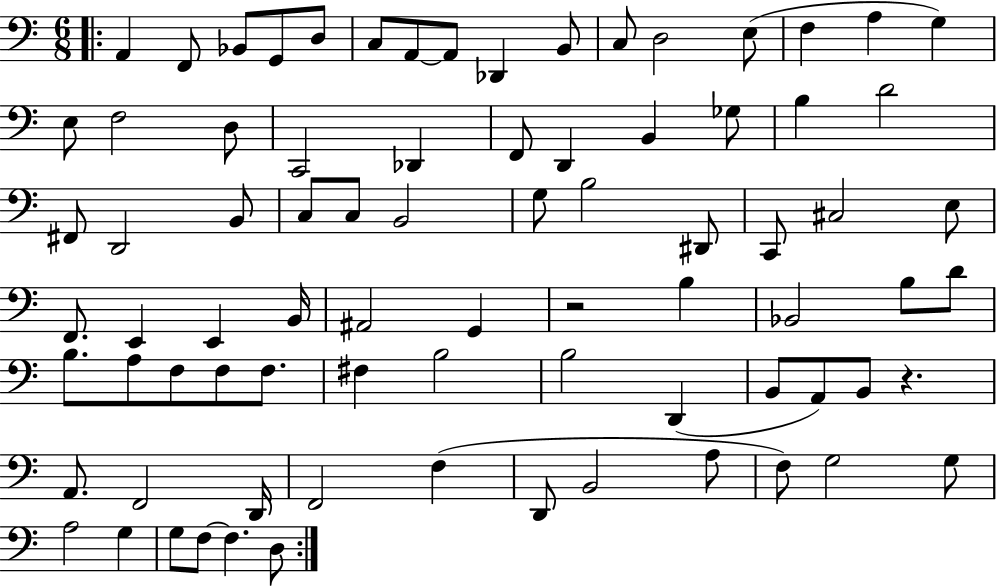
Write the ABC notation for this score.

X:1
T:
M:6/8
L:1/8
K:C clef=bass
|: A,,2 F,, _B,, G,, D, | C, A,,- A,, _D,,2 B,, | C, D,4 (E, | F,2 A,2 G,2) |
E, F,4 D, | C,,4 _D,,2 | F,, D,,2 B,,2 _G, | B,2 D4 |
^F,, D,,4 B,, | C, C, B,,4 | G, B,4 ^D,, | C,, ^C,4 E, |
F,,3/2 E,,2 E,,2 B,,/2 | ^A,,4 G,,2 | z4 B,2 | _B,,4 =B, D |
B,3/2 A, F, F, F,3/2 | ^F,2 B,4 | B,4 (D,,2 | B,, A,,) B,, z3 |
A,,3/2 F,,4 D,,/2 | F,,4 (F,2 | D,, B,,4 A, | F,) G,4 G, |
A,4 G,2 | G, F,- F,3 D, :|